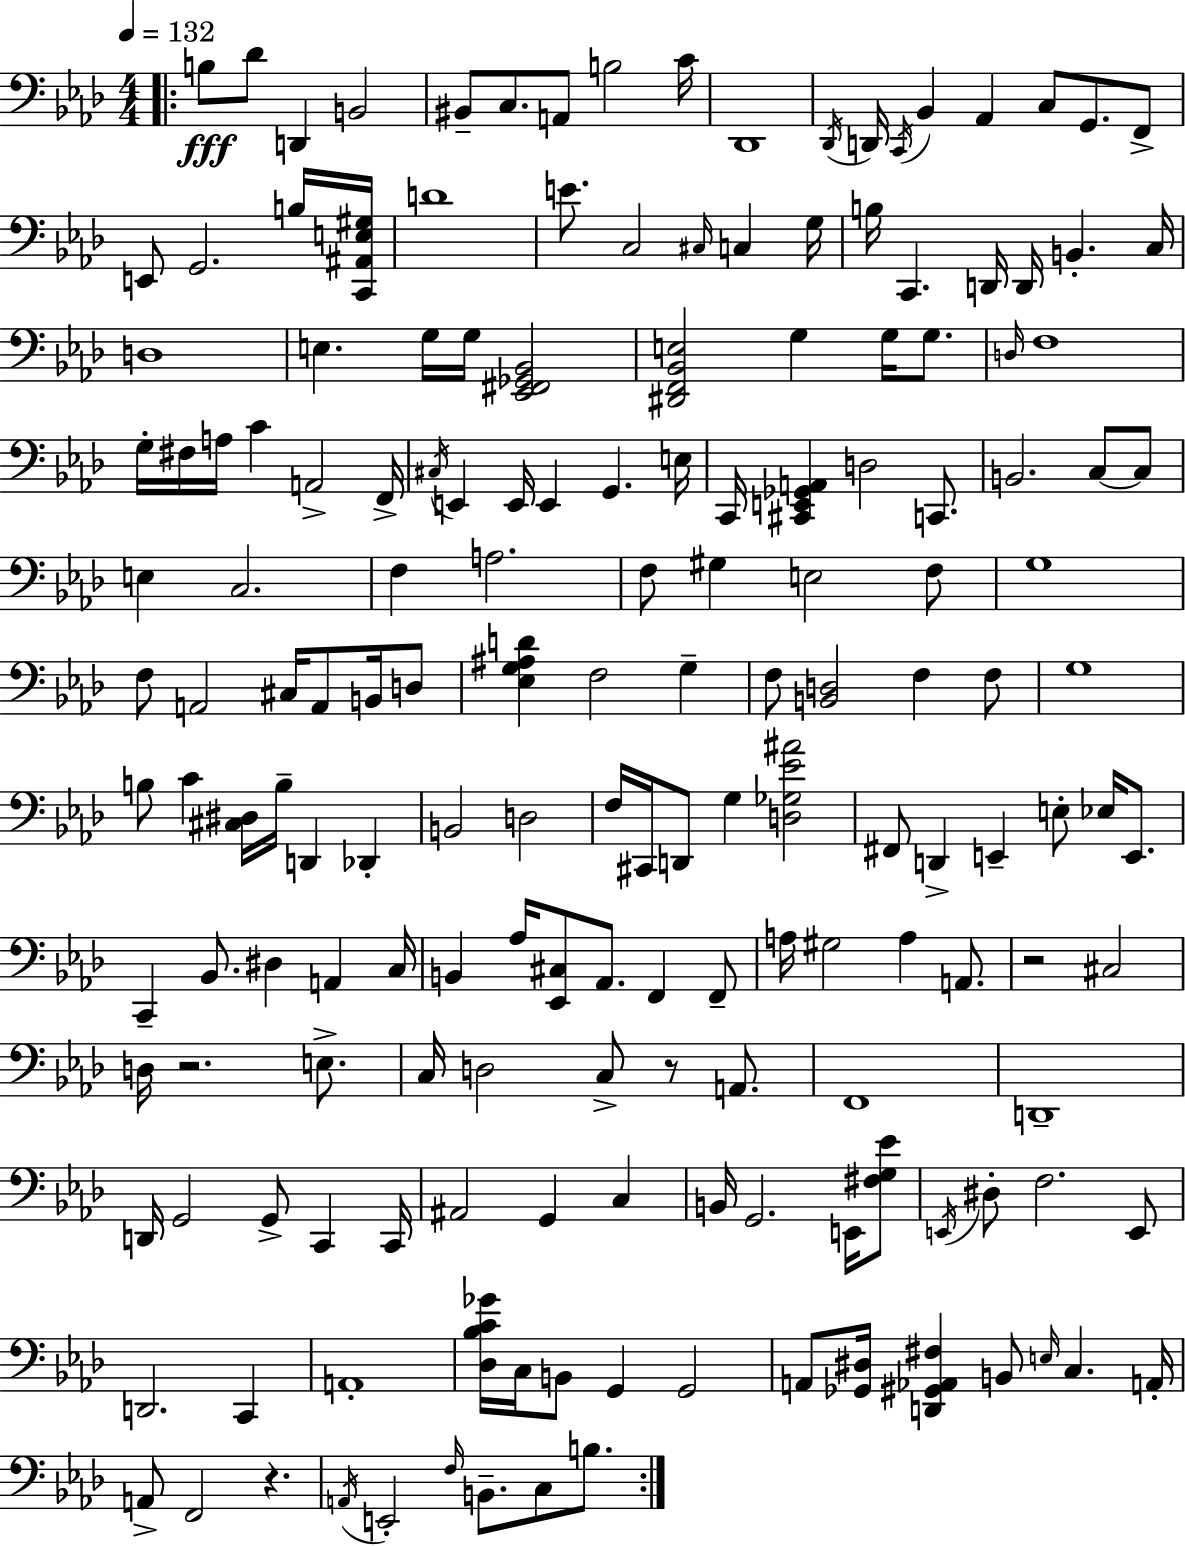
{
  \clef bass
  \numericTimeSignature
  \time 4/4
  \key aes \major
  \tempo 4 = 132
  \repeat volta 2 { \bar ".|:" b8\fff des'8 d,4 b,2 | bis,8-- c8. a,8 b2 c'16 | des,1 | \acciaccatura { des,16 } d,16 \acciaccatura { c,16 } bes,4 aes,4 c8 g,8. f,8-> | \break e,8 g,2. b16 <c, ais, e gis>16 | d'1 | e'8. c2 \grace { cis16 } c4 g16 | b16 c,4. d,16 d,16 b,4.-. c16 | \break d1 | e4. g16 g16 <ees, fis, ges, bes,>2 | <dis, f, bes, e>2 g4 g16 g8. | \grace { d16 } f1 | \break g16-. fis16 a16 c'4 a,2-> f,16-> | \acciaccatura { cis16 } e,4 e,16 e,4 g,4. e16 | c,16 <cis, e, ges, a,>4 d2 c,8. | b,2. c8~ c8 | \break e4 c2. | f4 a2. | f8 gis4 e2 f8 | g1 | \break f8 a,2 cis16 a,8 b,16 d8 | <ees g ais d'>4 f2 g4-- | f8 <b, d>2 f4 f8 | g1 | \break b8 c'4 <cis dis>16 b16-- d,4 des,4-. | b,2 d2 | f16 cis,16 d,8 g4 <d ges ees' ais'>2 | fis,8 d,4-> e,4-- e8-. ees16 e,8. | \break c,4-- bes,8. dis4 a,4 c16 | b,4 aes16 <ees, cis>8 aes,8. f,4 f,8-- | a16 gis2 a4 a,8. | r2 cis2 | \break d16 r2. e8.-> | c16 d2 c8-> r8 a,8. | f,1 | d,1-- | \break d,16 g,2 g,8-> c,4 c,16 | ais,2 g,4 c4 | b,16 g,2. e,16 <fis g ees'>8 | \acciaccatura { e,16 } dis8-. f2. e,8 | \break d,2. c,4 | a,1-. | <des bes c' ges'>16 c16 b,8 g,4 g,2 | a,8 <ges, dis>16 <d, gis, aes, fis>4 b,8 \grace { e16 } c4. a,16-. | \break a,8-> f,2 r4. | \acciaccatura { a,16 } e,2-. \grace { f16 } b,8.-- c8 b8. | }
}